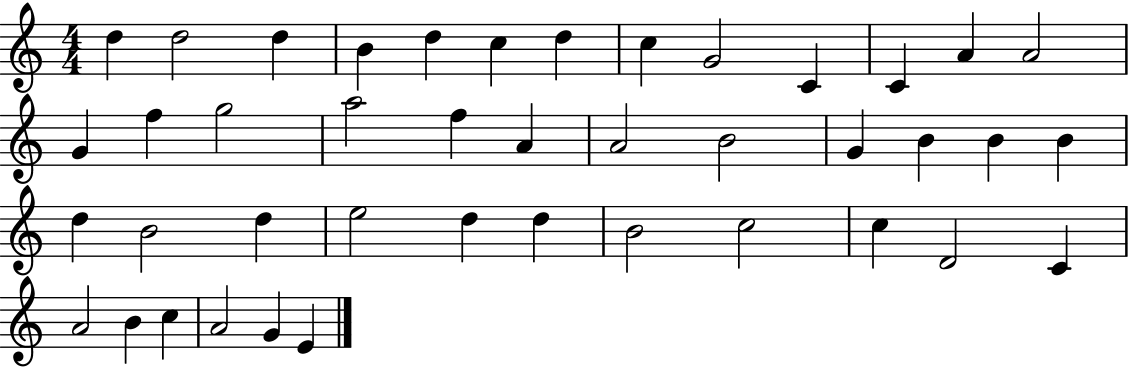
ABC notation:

X:1
T:
M:4/4
L:1/8
K:C
d2 d4 d2 | B2 d2 c2 d2 | c2 G4 C2 | C2 A2 A4 |
G2 f2 g4 | a4 f2 A2 | A4 B4 | G2 B2 B2 B2 |
d2 B4 d2 | e4 d2 d2 | B4 c4 | c2 D4 C2 |
A4 B2 c2 | A4 G2 E2 |]